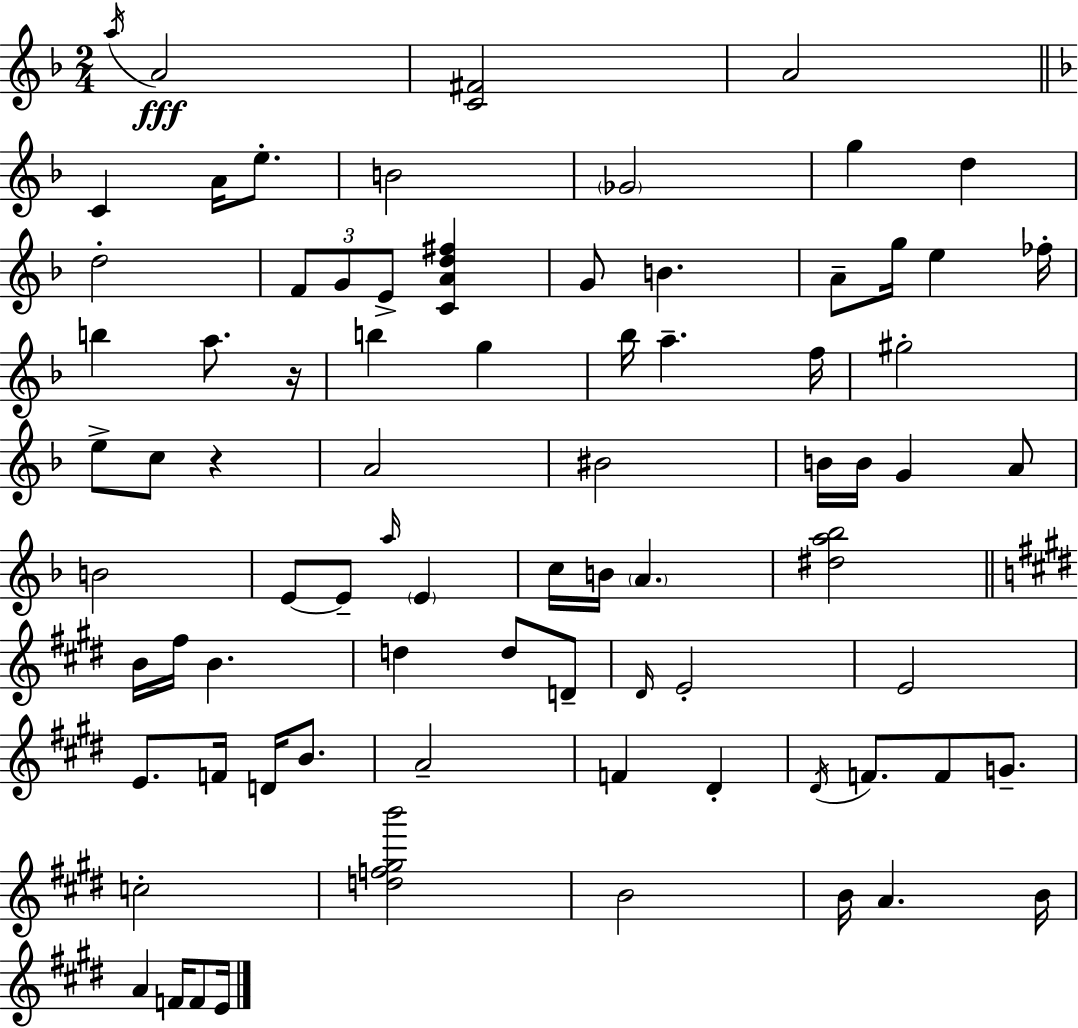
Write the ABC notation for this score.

X:1
T:
M:2/4
L:1/8
K:Dm
{/a/2} !fff!A4 | [C^F]4 | A4 ||
K:F
C2 A/2 .e3/2 | =B4 | _G4 | g2 d2 |
.d4 | (3F G !accent!E [CAd^f]2 | G =B3 | !tenuto!A g/2 e2 ._f/2 |
=b2 a3/2 z/2 | =b2 g2 | b/2 !tenuto!a3 f/2 | .^g4 |
!accent!e c z2 | A4 | ^B4 | =B/2 =B/2 G2 A |
=B4 | E- !tenuto!E {a/2} E2 | c/2 =B/2 A3 | [^dab]4 ||
K:E
B/2 f/2 B3 | =d2 =d !tenuto!=D | {D/2} .E4 | E4 |
E3/2 =F/2 =D/2 B3/2 | !tenuto!A4 | =F2 .D2 | {/D/2} =F3/2 =F !tenuto!=G3/2 |
.=c4 | [=d=fgb']4 | B4 | B/2 A3 B/2 |
A2 =F/2 =F E/2 |]